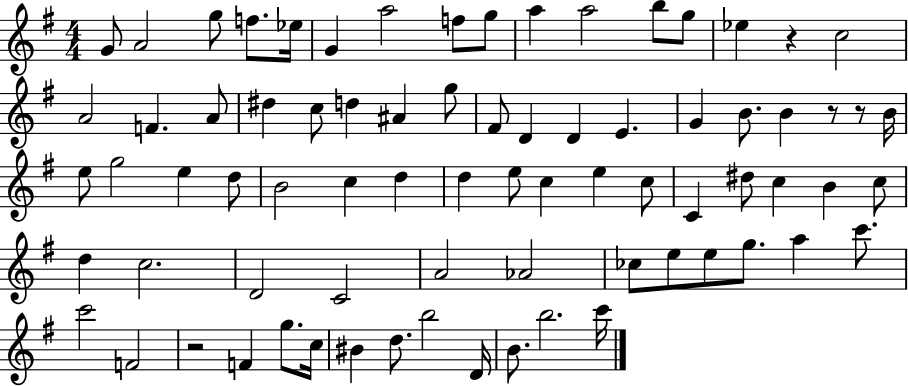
X:1
T:
M:4/4
L:1/8
K:G
G A4 g =f3/2 _e/2 | G2 a4 =f g | a2 a4 b g | _e2 z2 c4 |
A4 =F3 A | ^d2 c =d2 ^A2 g | F D2 D2 E3 | G2 B3/2 B2 z z B/2 |
e g4 e2 d | B4 c2 d2 | d2 e c2 e2 c | C2 ^d c2 B2 c |
d2 c6 | D4 C4 | A4 _A4 | _c e e g3/2 a2 =c'3/2 |
c'4 =F4 | z4 =F2 g3/2 c/2 | ^B2 d3/2 =b4 D/2 | B3/2 b6 c'/2 |]